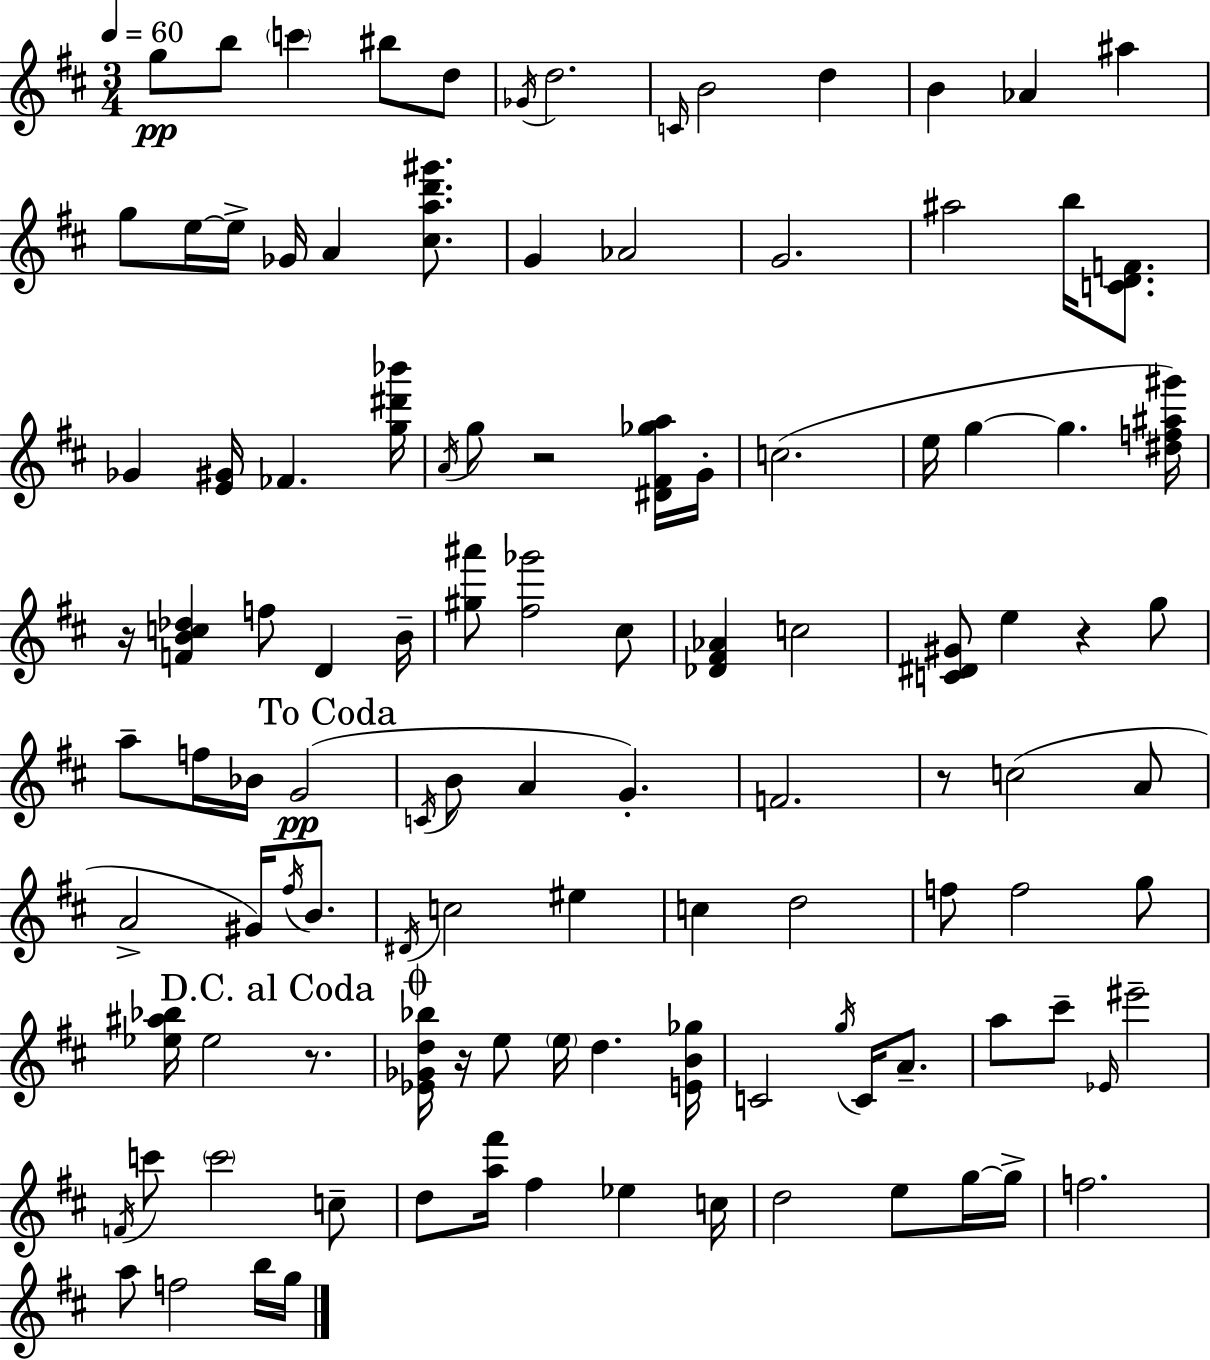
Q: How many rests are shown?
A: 6